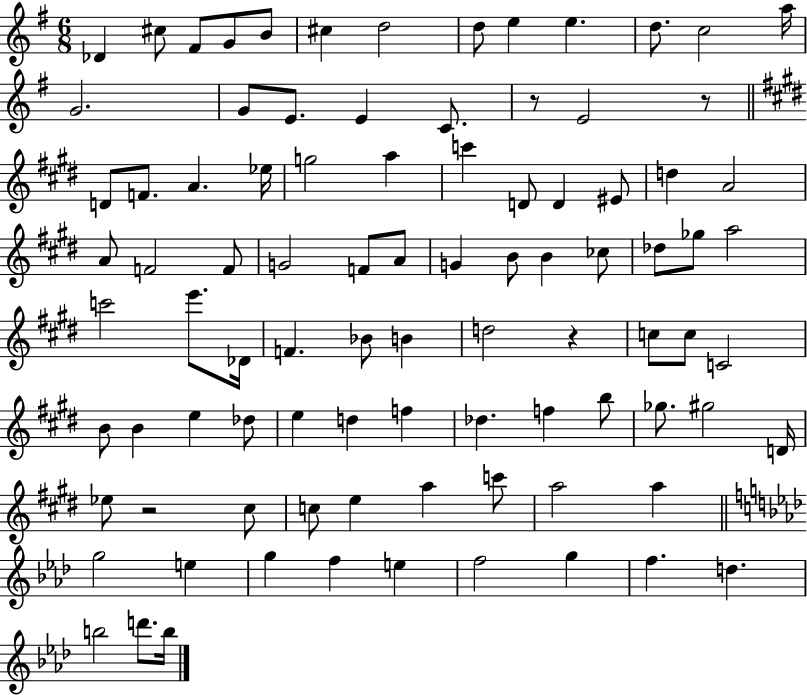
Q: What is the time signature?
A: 6/8